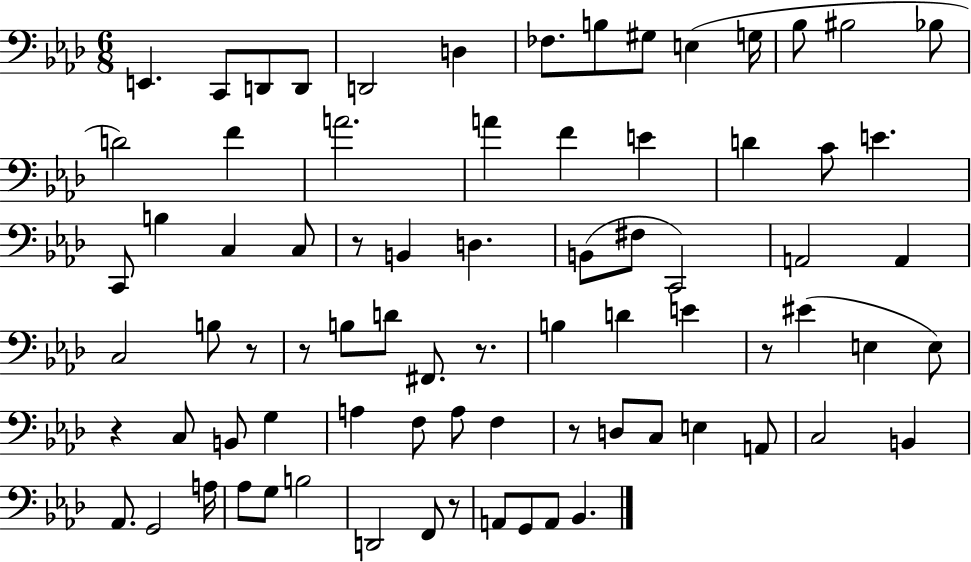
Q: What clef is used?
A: bass